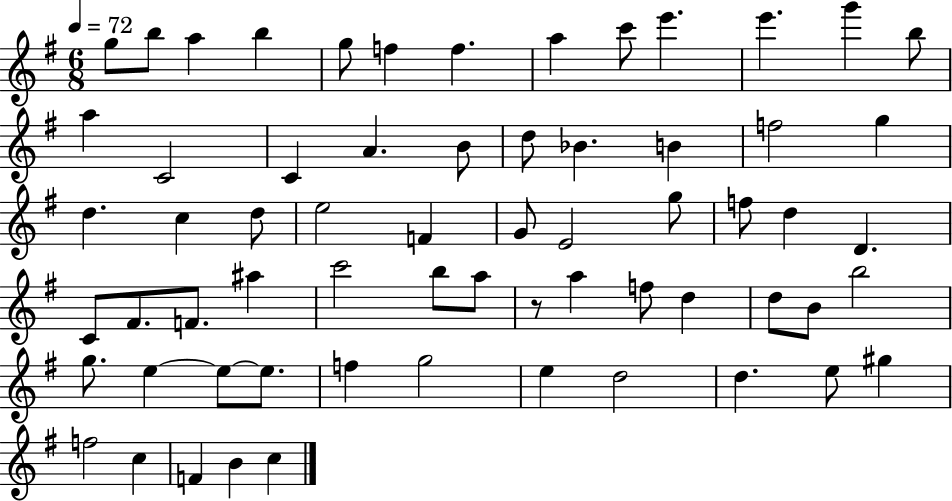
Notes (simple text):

G5/e B5/e A5/q B5/q G5/e F5/q F5/q. A5/q C6/e E6/q. E6/q. G6/q B5/e A5/q C4/h C4/q A4/q. B4/e D5/e Bb4/q. B4/q F5/h G5/q D5/q. C5/q D5/e E5/h F4/q G4/e E4/h G5/e F5/e D5/q D4/q. C4/e F#4/e. F4/e. A#5/q C6/h B5/e A5/e R/e A5/q F5/e D5/q D5/e B4/e B5/h G5/e. E5/q E5/e E5/e. F5/q G5/h E5/q D5/h D5/q. E5/e G#5/q F5/h C5/q F4/q B4/q C5/q